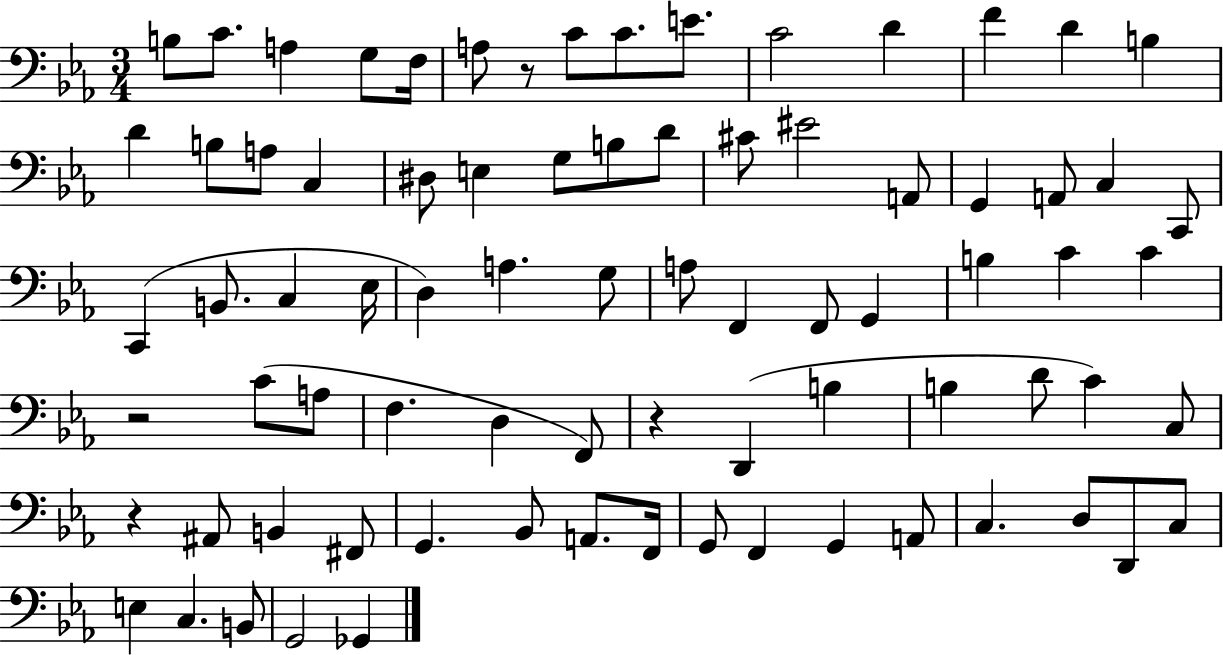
{
  \clef bass
  \numericTimeSignature
  \time 3/4
  \key ees \major
  b8 c'8. a4 g8 f16 | a8 r8 c'8 c'8. e'8. | c'2 d'4 | f'4 d'4 b4 | \break d'4 b8 a8 c4 | dis8 e4 g8 b8 d'8 | cis'8 eis'2 a,8 | g,4 a,8 c4 c,8 | \break c,4( b,8. c4 ees16 | d4) a4. g8 | a8 f,4 f,8 g,4 | b4 c'4 c'4 | \break r2 c'8( a8 | f4. d4 f,8) | r4 d,4( b4 | b4 d'8 c'4) c8 | \break r4 ais,8 b,4 fis,8 | g,4. bes,8 a,8. f,16 | g,8 f,4 g,4 a,8 | c4. d8 d,8 c8 | \break e4 c4. b,8 | g,2 ges,4 | \bar "|."
}